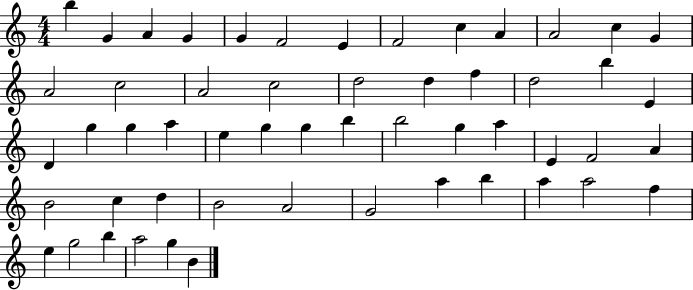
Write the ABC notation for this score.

X:1
T:
M:4/4
L:1/8
K:C
b2 G2 A2 G2 | G2 F4 E2 | F4 c2 A2 | A4 c2 G2 |
A4 c4 | A4 c4 | d4 d2 f2 | d4 b2 E2 |
D2 g2 g2 a2 | e2 g2 g2 b2 | b4 g2 a2 | E2 F4 A2 |
B4 c2 d2 | B4 A4 | G4 a2 b2 | a2 a4 f2 |
e2 g4 b2 | a4 g2 B2 |]